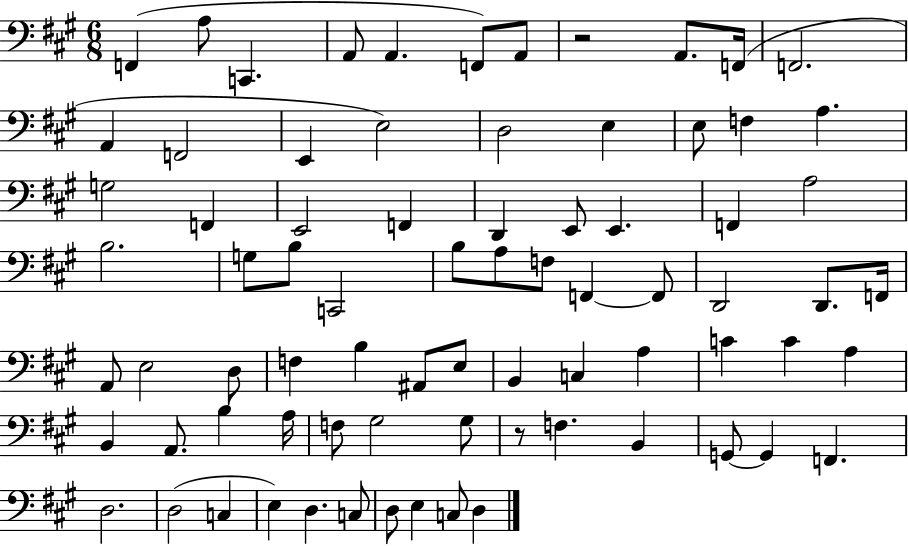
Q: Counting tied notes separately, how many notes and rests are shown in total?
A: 77